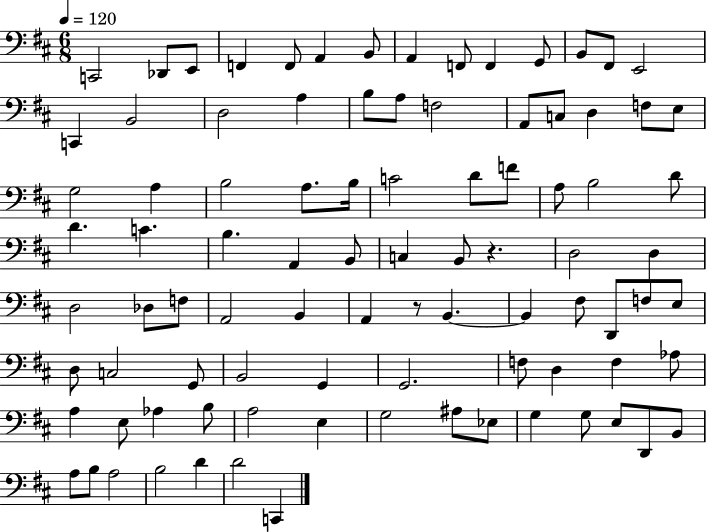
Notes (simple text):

C2/h Db2/e E2/e F2/q F2/e A2/q B2/e A2/q F2/e F2/q G2/e B2/e F#2/e E2/h C2/q B2/h D3/h A3/q B3/e A3/e F3/h A2/e C3/e D3/q F3/e E3/e G3/h A3/q B3/h A3/e. B3/s C4/h D4/e F4/e A3/e B3/h D4/e D4/q. C4/q. B3/q. A2/q B2/e C3/q B2/e R/q. D3/h D3/q D3/h Db3/e F3/e A2/h B2/q A2/q R/e B2/q. B2/q F#3/e D2/e F3/e E3/e D3/e C3/h G2/e B2/h G2/q G2/h. F3/e D3/q F3/q Ab3/e A3/q E3/e Ab3/q B3/e A3/h E3/q G3/h A#3/e Eb3/e G3/q G3/e E3/e D2/e B2/e A3/e B3/e A3/h B3/h D4/q D4/h C2/q